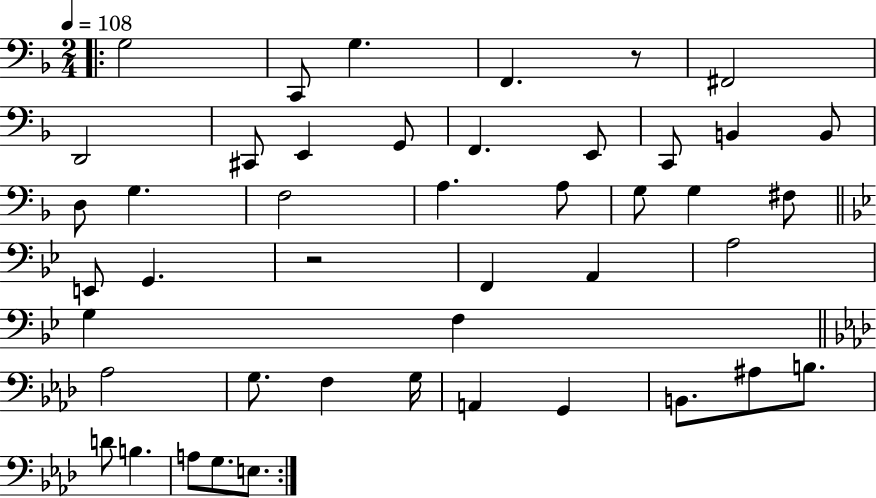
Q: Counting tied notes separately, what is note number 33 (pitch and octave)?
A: G3